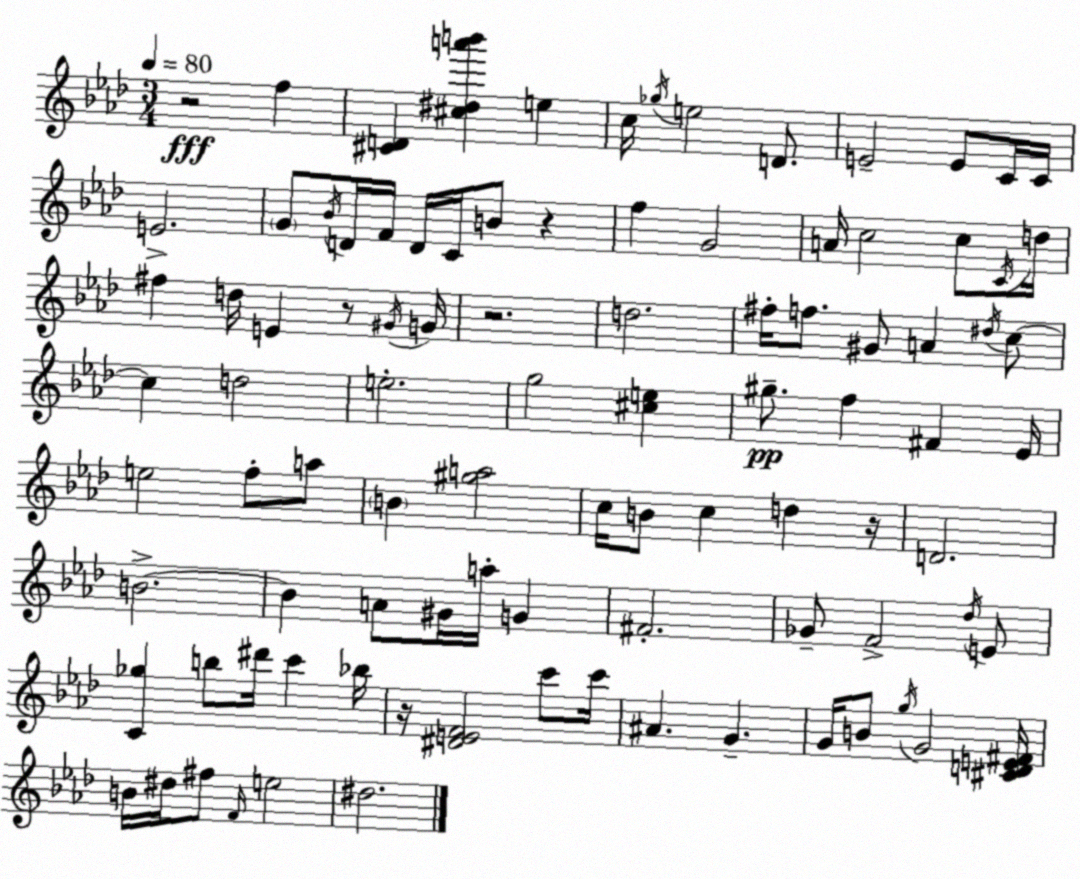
X:1
T:
M:3/4
L:1/8
Q:1/4=80
K:Ab
!fff!z4 f2 | [^C=D]2 [^c^d=a'=b']2 =e2 | c/2 {/_g/2} =e4 =D3/2 | !tenuto!=E4 =E C/2 C/2 |
!accent!=E6 | G {/B/2} =D/2 F/2 =D/2 C/2 =B z2 | f2 G4 | =A/2 c4 c {/C/2} =d/2 |
^f2 =d/2 =E2 z {/^G/2} =G/2 | z6 | =d6 | .^f/2 =f3/2 ^G =A2 {/^d/2} c- |
c2 =d4 | .=e6 | g4 [^c=e]2 | !pp!!tenuto!^g3/2 f2 ^F2 E/2 |
=e4 .f =a | =B2 [^g=a]4 | c/2 =B c2 =d2 z/2 | =D6 |
!accent!=B6- | =B2 =A ^G/2 .=a/2 =G2 | .^F6 | !tenuto!_G !accent!F4 {/d/2} =E |
[C_g]2 =b ^d'/2 c'2 _b/2 | z/2 [^D=EF]4 c' c'/2 | ^A3 !tenuto!G3 | G/2 =B {/g/2} G4 [^C=D=E^F]/2 |
=B/2 ^d/2 ^f {=F/2} =e4 | ^d6 |]